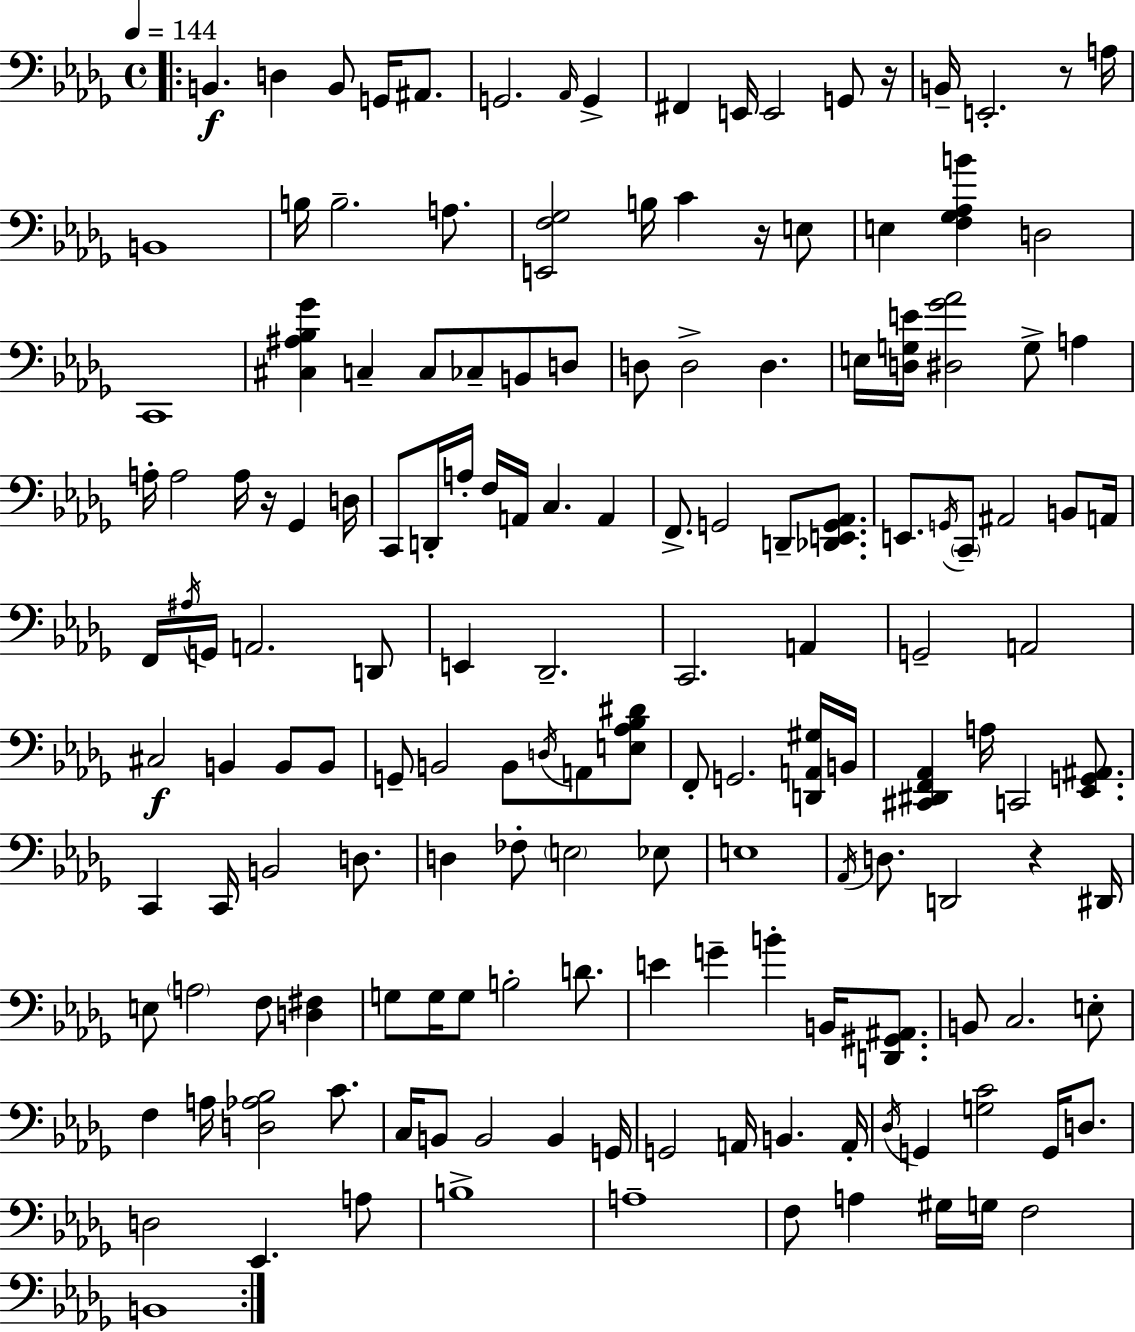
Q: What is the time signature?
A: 4/4